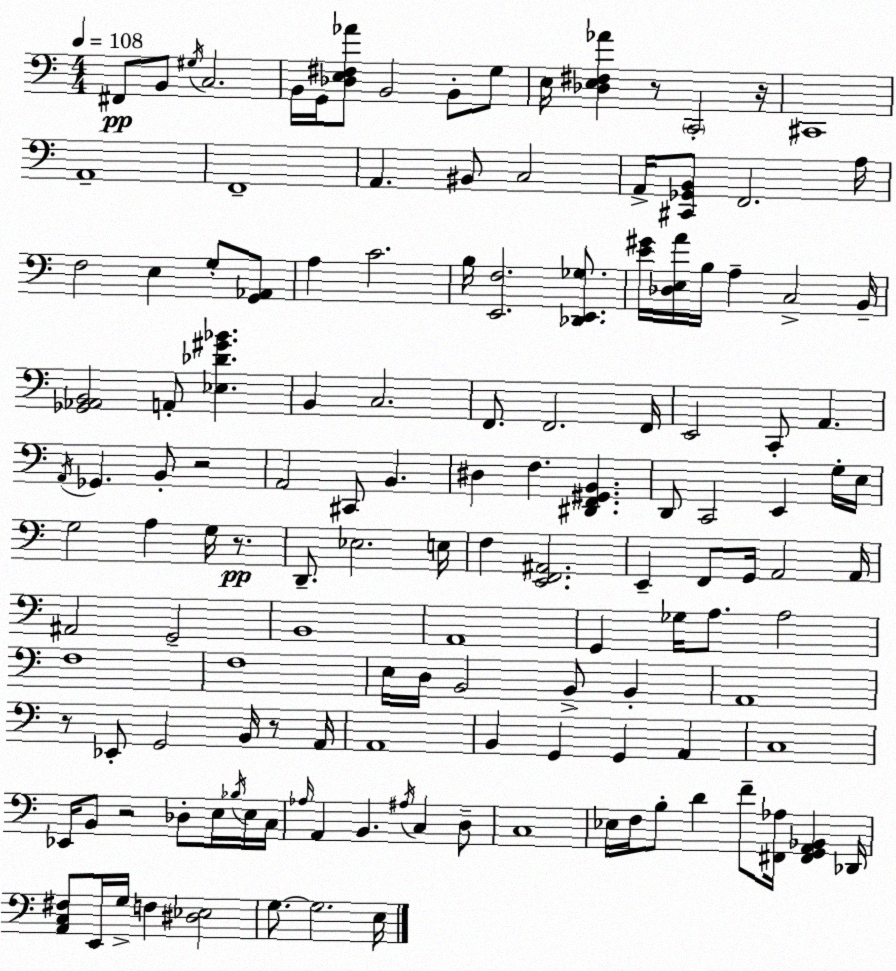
X:1
T:
M:4/4
L:1/8
Q:1/4=108
K:C clef=bass
!pp!^F,, B,, {/^G,/2} C,6 | B,,/2 G,,/2 [_D,E,^F,_A] B,,4 .B,, G, | E,/2 [_D,E,^F,_A]2 z .C,,4 z/2 | ^C,,8 |
!tenuto!A,,8 | !tenuto!F,,8 | A,,3 ^B,, C,4 | !accent!A,,/2 [^C,,_G,,B,,] F,,6 A,/2 |
F,4 E,2 .G, [G,,_A,,] | A,2 C6 | B,/2 [E,,F,]6 [_D,,E,,_G,]3/2 | [E^G]/2 [_D,E,A]/2 B,/2 !tenuto!A,2 !accent!C,4 !tenuto!B,,/2 |
[_G,,_A,,B,,]4 .=A,, [_E,_D^G_B]3 | B,,2 C,6 | F,,3/2 F,,6 F,,/2 | E,,4 .C,, A,,3 |
{/A,,/2} _G,,3 .B,, z4 | A,,4 ^C,, B,,3 | ^D,2 F,3 [^D,,F,,^G,,B,,]3 | D,, C,,4 E,,2 .G,/2 E,/2 |
G,4 A,2 G,/2 !pp!z3/2 | !tenuto!D,,3/2 _E,6 =E,/2 | F,2 [E,,F,,^A,,]6 | !tenuto!E,,2 F,, G,,/2 A,,4 A,,/2 |
^A,,4 !tenuto!G,,4 | B,,8 | A,,8 | G,,2 _G,/2 A,3/2 A,4 |
F,8 | F,8 | E,/2 D,/2 B,,4 !accent!B,, .B,,2 | A,,8 |
z ._E,, G,,4 B,,/2 z A,,/2 | A,,8 | B,,2 G,,2 G,,2 A,,2 | C,8 |
_E,,/2 B,, z4 ._D, =E,/2 {/_B,/2} =E,/2 C,/2 | {_A,/2} =A,,2 B,,3 {/^A,/2} C,2 !tenuto!D, | C,8 | _E,/2 F,/2 .B, D2 !tenuto!F [^F,,_A,]/2 [^F,,G,,=A,,_B,,]2 _D,,/2 |
[A,,C,^F,] E,,/2 !accent!G,/2 =F,2 [^D,_E,]4 | G,3/2- G,6 E,/2 |]